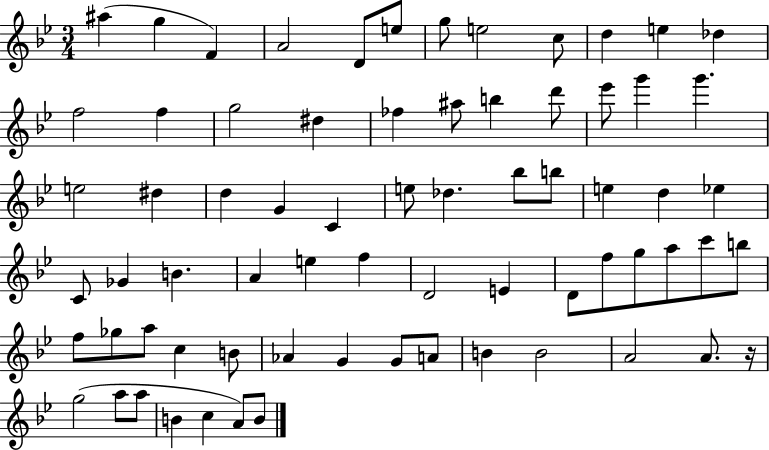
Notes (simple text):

A#5/q G5/q F4/q A4/h D4/e E5/e G5/e E5/h C5/e D5/q E5/q Db5/q F5/h F5/q G5/h D#5/q Fb5/q A#5/e B5/q D6/e Eb6/e G6/q G6/q. E5/h D#5/q D5/q G4/q C4/q E5/e Db5/q. Bb5/e B5/e E5/q D5/q Eb5/q C4/e Gb4/q B4/q. A4/q E5/q F5/q D4/h E4/q D4/e F5/e G5/e A5/e C6/e B5/e F5/e Gb5/e A5/e C5/q B4/e Ab4/q G4/q G4/e A4/e B4/q B4/h A4/h A4/e. R/s G5/h A5/e A5/e B4/q C5/q A4/e B4/e